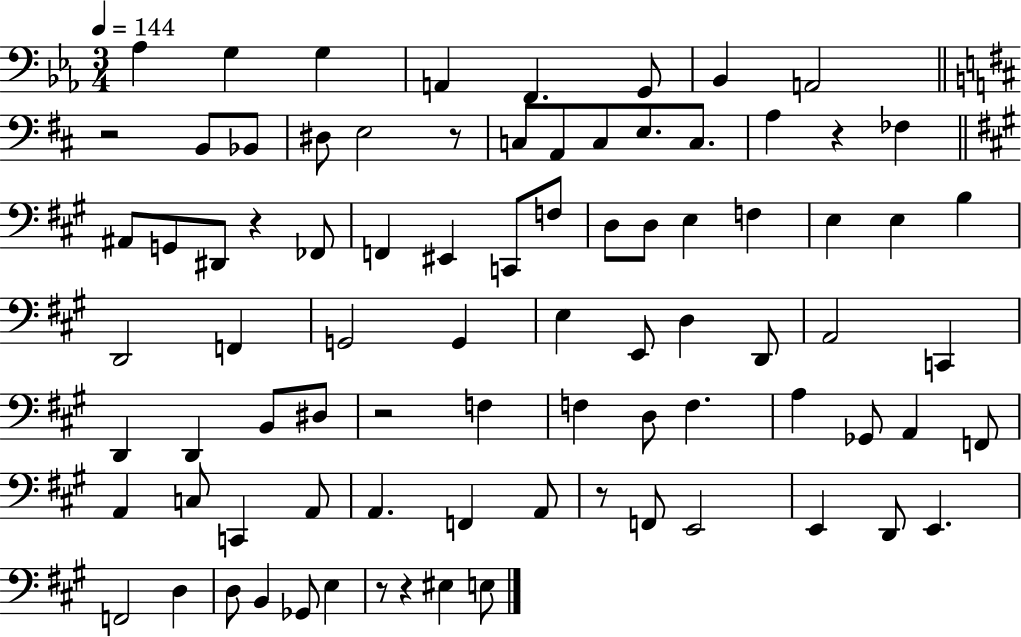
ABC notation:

X:1
T:
M:3/4
L:1/8
Q:1/4=144
K:Eb clef=bass
A,2 G,2 G,2 | =A,,2 F,,3 G,, | B,,2 =A,,4 ||
K:Bm clef=bass
z4 B,, _B,, | ^D, E,4 z | =C, A,, =C, E,3/2 =C,3/2 | A,2 z2 _F,2 ||
K:A clef=bass
^A,, =G,, ^D,, z2 _F,, | =F,,2 ^E,,2 =C,, =F, | D, D, E,2 =F,2 | E,2 E,2 B,2 |
D,,4 =F,,2 | =G,,4 =G,,2 | E,2 E,, D,2 D,, | A,,4 =C,,2 |
D,,2 D,,2 B,, ^D, | z4 =F,2 | =F,2 D, =F,3 | A,2 _G,, A,,2 =F,, |
A,,2 =C, =C,,2 A,, | A,,3 =F,,2 A,, | z =F,, E,,4 | E,,2 D,, E,,3 |
=F,,4 D,2 | D, B,,2 _G,, E,2 | z z2 ^E,2 =E, |]